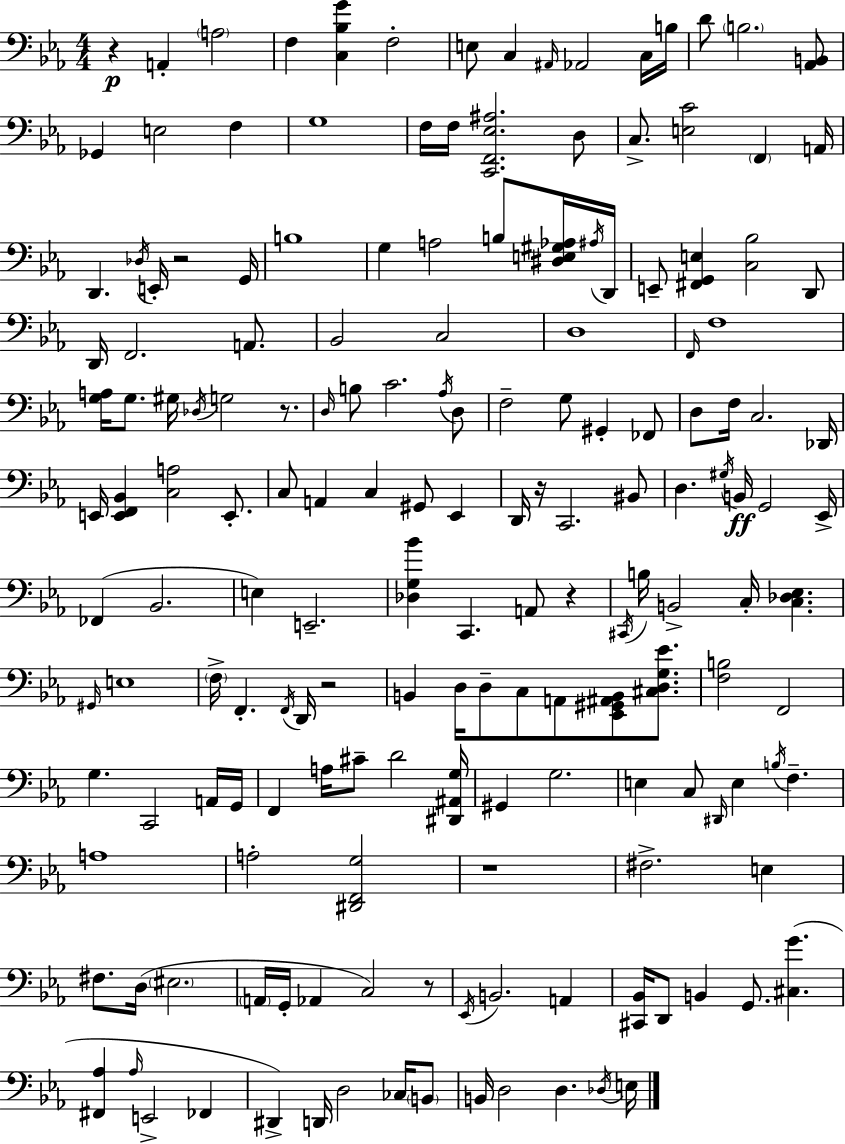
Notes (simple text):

R/q A2/q A3/h F3/q [C3,Bb3,G4]/q F3/h E3/e C3/q {A#2/s} Ab2/h C3/s B3/s D4/e B3/h. [Ab2,B2]/e Gb2/q E3/h F3/q G3/w F3/s F3/s [C2,F2,Eb3,A#3]/h. D3/e C3/e. [E3,C4]/h F2/q A2/s D2/q. {Db3/s} E2/s R/h G2/s B3/w G3/q A3/h B3/e [D#3,E3,G#3,Ab3]/s {A#3/s} D2/s E2/e [F#2,G2,E3]/q [C3,Bb3]/h D2/e D2/s F2/h. A2/e. Bb2/h C3/h D3/w {F2/s} F3/w [G3,A3]/s G3/e. G#3/s {Db3/s} G3/h R/e. {D3/s} B3/e C4/h. {Ab3/s} D3/e F3/h G3/e G#2/q Fb2/e D3/e F3/s C3/h. Db2/s E2/s [E2,F2,Bb2]/q [C3,A3]/h E2/e. C3/e A2/q C3/q G#2/e Eb2/q D2/s R/s C2/h. B#2/e D3/q. {G#3/s} B2/s G2/h Eb2/s Fb2/q Bb2/h. E3/q E2/h. [Db3,G3,Bb4]/q C2/q. A2/e R/q {C#2/s} B3/s B2/h C3/s [C3,Db3,Eb3]/q. {G#2/s} E3/w F3/s F2/q. {F2/s} D2/s R/h B2/q D3/s D3/e C3/e A2/e [Eb2,G#2,A#2,B2]/e [C#3,D3,G3,Eb4]/e. [F3,B3]/h F2/h G3/q. C2/h A2/s G2/s F2/q A3/s C#4/e D4/h [D#2,A#2,G3]/s G#2/q G3/h. E3/q C3/e {D#2/s} E3/q {B3/s} F3/q. A3/w A3/h [D#2,F2,G3]/h R/w F#3/h. E3/q F#3/e. D3/s E#3/h. A2/s G2/s Ab2/q C3/h R/e {Eb2/s} B2/h. A2/q [C#2,Bb2]/s D2/e B2/q G2/e. [C#3,G4]/q. [F#2,Ab3]/q {Ab3/s} E2/h Fb2/q D#2/q D2/s D3/h Cb3/s B2/e B2/s D3/h D3/q. {Db3/s} E3/s